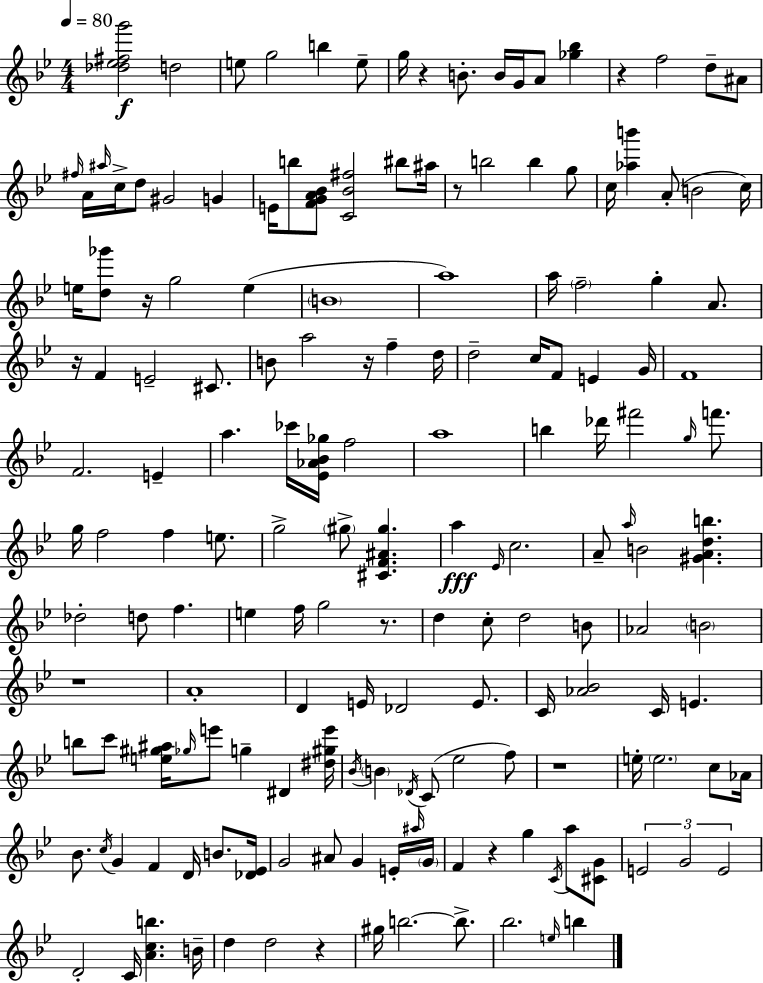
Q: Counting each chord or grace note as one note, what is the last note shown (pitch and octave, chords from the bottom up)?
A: B5